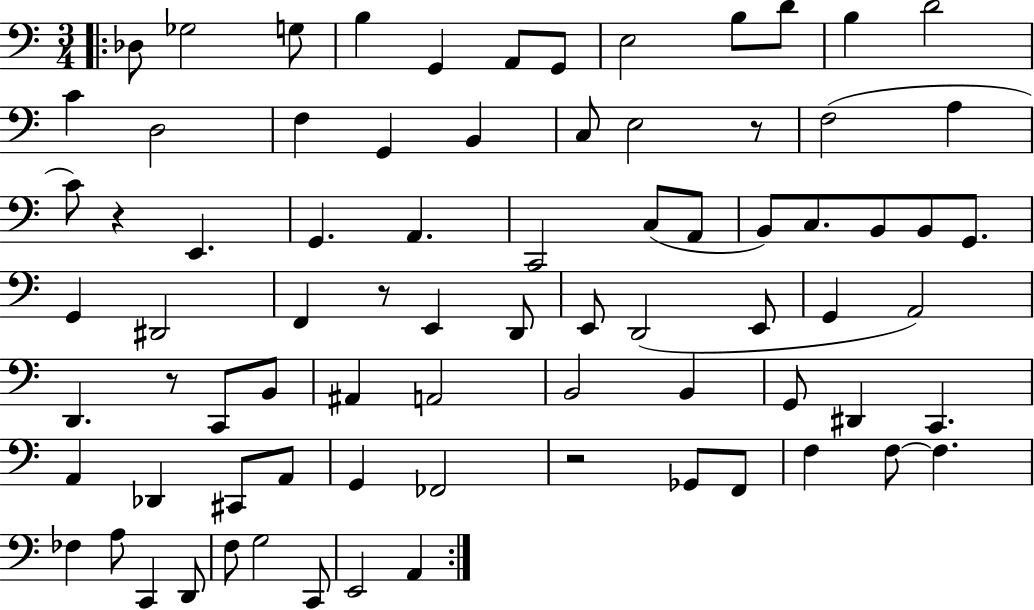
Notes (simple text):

Db3/e Gb3/h G3/e B3/q G2/q A2/e G2/e E3/h B3/e D4/e B3/q D4/h C4/q D3/h F3/q G2/q B2/q C3/e E3/h R/e F3/h A3/q C4/e R/q E2/q. G2/q. A2/q. C2/h C3/e A2/e B2/e C3/e. B2/e B2/e G2/e. G2/q D#2/h F2/q R/e E2/q D2/e E2/e D2/h E2/e G2/q A2/h D2/q. R/e C2/e B2/e A#2/q A2/h B2/h B2/q G2/e D#2/q C2/q. A2/q Db2/q C#2/e A2/e G2/q Fb2/h R/h Gb2/e F2/e F3/q F3/e F3/q. Fb3/q A3/e C2/q D2/e F3/e G3/h C2/e E2/h A2/q